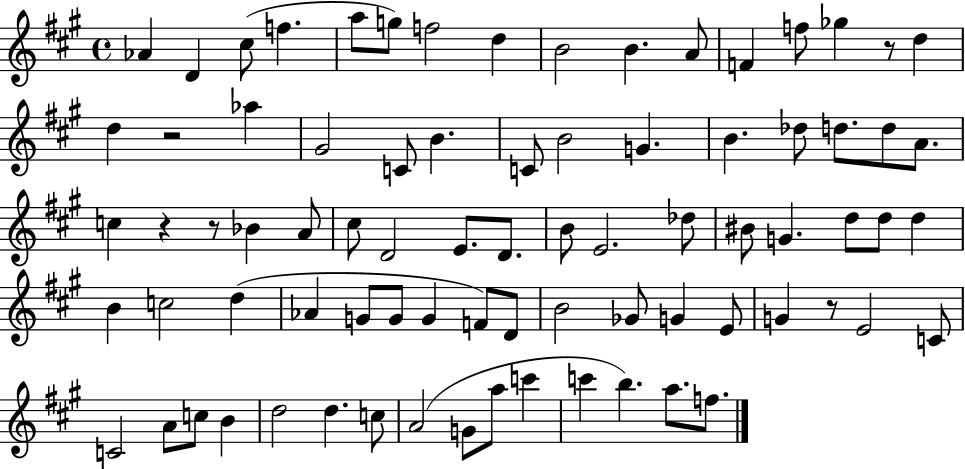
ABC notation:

X:1
T:
M:C
L:1/8
K:A
_A2 D2 (c =f3 | a =g) =f4 d2 | B4 B3 A | =F2 =f _g2 z d2 |
d2 z4 _a2 | G4 =C B3 | =C B4 =G3 | B3 _d =d3/2 =d A3/2 |
=c2 z2 z _B2 A | c D4 E3/2 D3/2 | B E6 _d | ^B =G3 d d d2 |
B2 =c4 (d2 | _A2 =G =G =G2 =F) D | B4 _G =G2 E | =G2 z E4 =C |
=C4 A =c B2 | d4 d3 =c | (A4 =G a =c'2 | =c'2 b3) a3/2 =f3/2 |]